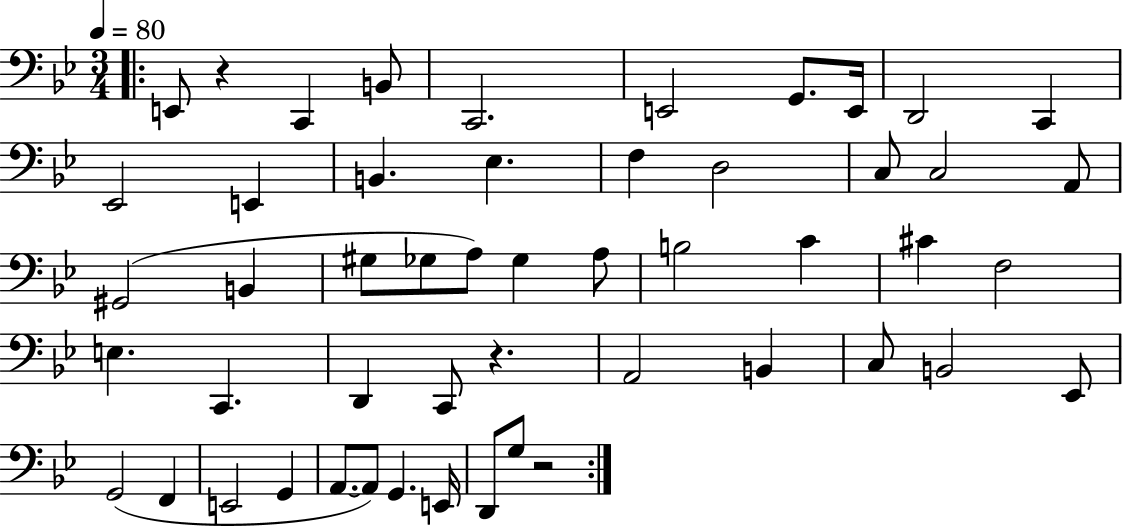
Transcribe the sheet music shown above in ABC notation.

X:1
T:
M:3/4
L:1/8
Q:1/4=80
K:Bb clef=bass
|: =E,, z2 C,,2 =B,, | C,,6 | =E,,4 G,,3/2 =E,,/2 | D,,4 C,,2 |
E,,4 =E,,2 | =B,,3 E,3 | F,2 D,4 | C, C,4 A,, |
(^G,,4 =B,,2 | ^G, _G, A,) _G,2 A, | =B,4 C2 | ^C2 F,4 |
=E,3 C,,3 | D,,2 C,, z3 | A,,4 =B,,2 | C, =B,,4 E,, |
(G,,4 F,,2 | =E,,4 G,,2 | A,,3/2- A,,) G,,3 =E,,/2 | D,, G, z4 :|